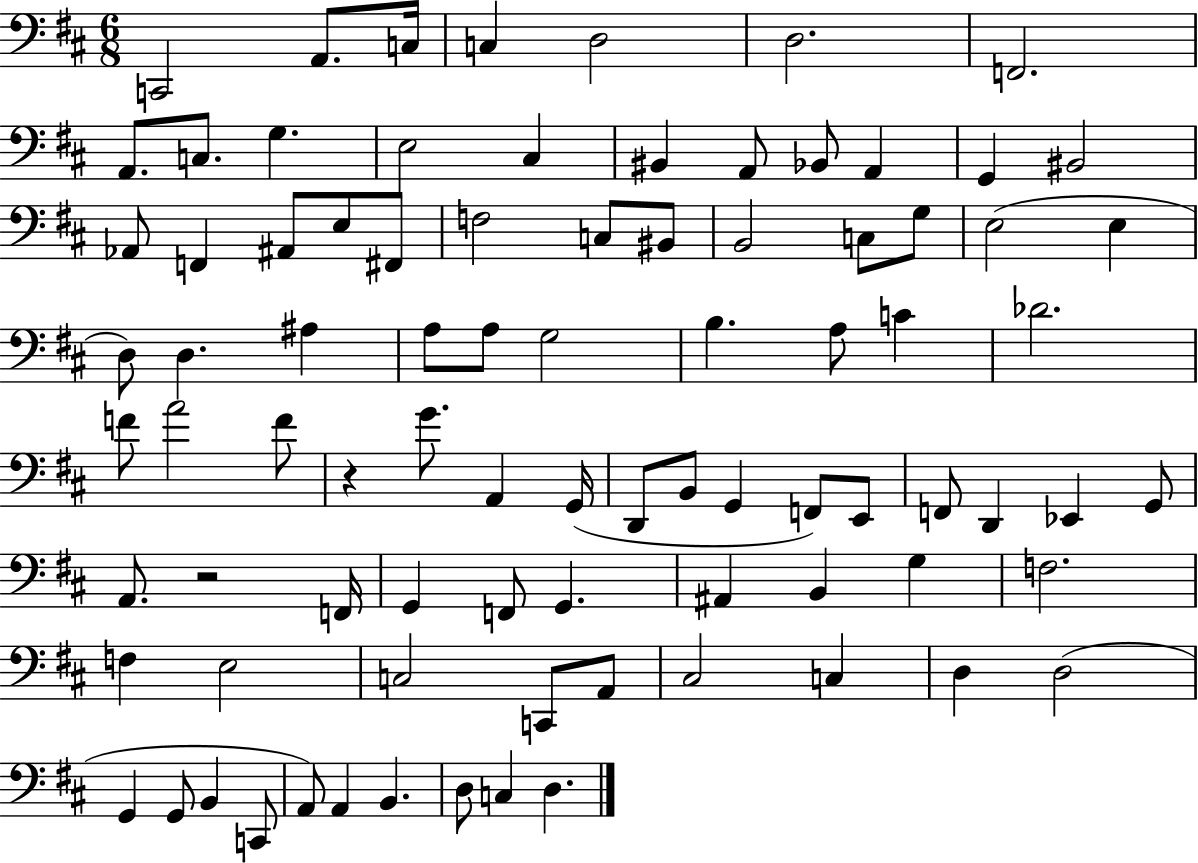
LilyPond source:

{
  \clef bass
  \numericTimeSignature
  \time 6/8
  \key d \major
  c,2 a,8. c16 | c4 d2 | d2. | f,2. | \break a,8. c8. g4. | e2 cis4 | bis,4 a,8 bes,8 a,4 | g,4 bis,2 | \break aes,8 f,4 ais,8 e8 fis,8 | f2 c8 bis,8 | b,2 c8 g8 | e2( e4 | \break d8) d4. ais4 | a8 a8 g2 | b4. a8 c'4 | des'2. | \break f'8 a'2 f'8 | r4 g'8. a,4 g,16( | d,8 b,8 g,4 f,8) e,8 | f,8 d,4 ees,4 g,8 | \break a,8. r2 f,16 | g,4 f,8 g,4. | ais,4 b,4 g4 | f2. | \break f4 e2 | c2 c,8 a,8 | cis2 c4 | d4 d2( | \break g,4 g,8 b,4 c,8 | a,8) a,4 b,4. | d8 c4 d4. | \bar "|."
}